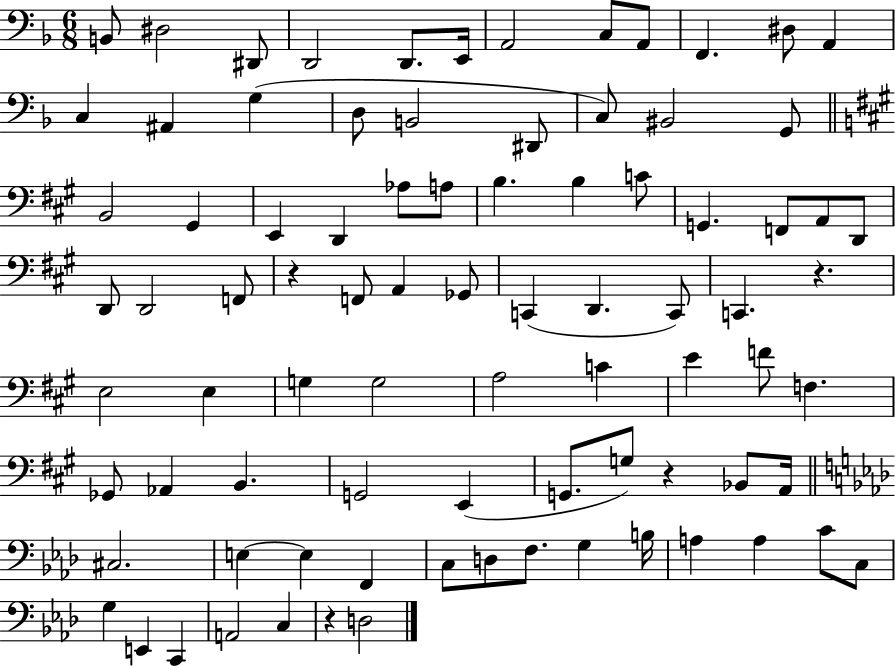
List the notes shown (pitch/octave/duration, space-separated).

B2/e D#3/h D#2/e D2/h D2/e. E2/s A2/h C3/e A2/e F2/q. D#3/e A2/q C3/q A#2/q G3/q D3/e B2/h D#2/e C3/e B#2/h G2/e B2/h G#2/q E2/q D2/q Ab3/e A3/e B3/q. B3/q C4/e G2/q. F2/e A2/e D2/e D2/e D2/h F2/e R/q F2/e A2/q Gb2/e C2/q D2/q. C2/e C2/q. R/q. E3/h E3/q G3/q G3/h A3/h C4/q E4/q F4/e F3/q. Gb2/e Ab2/q B2/q. G2/h E2/q G2/e. G3/e R/q Bb2/e A2/s C#3/h. E3/q E3/q F2/q C3/e D3/e F3/e. G3/q B3/s A3/q A3/q C4/e C3/e G3/q E2/q C2/q A2/h C3/q R/q D3/h